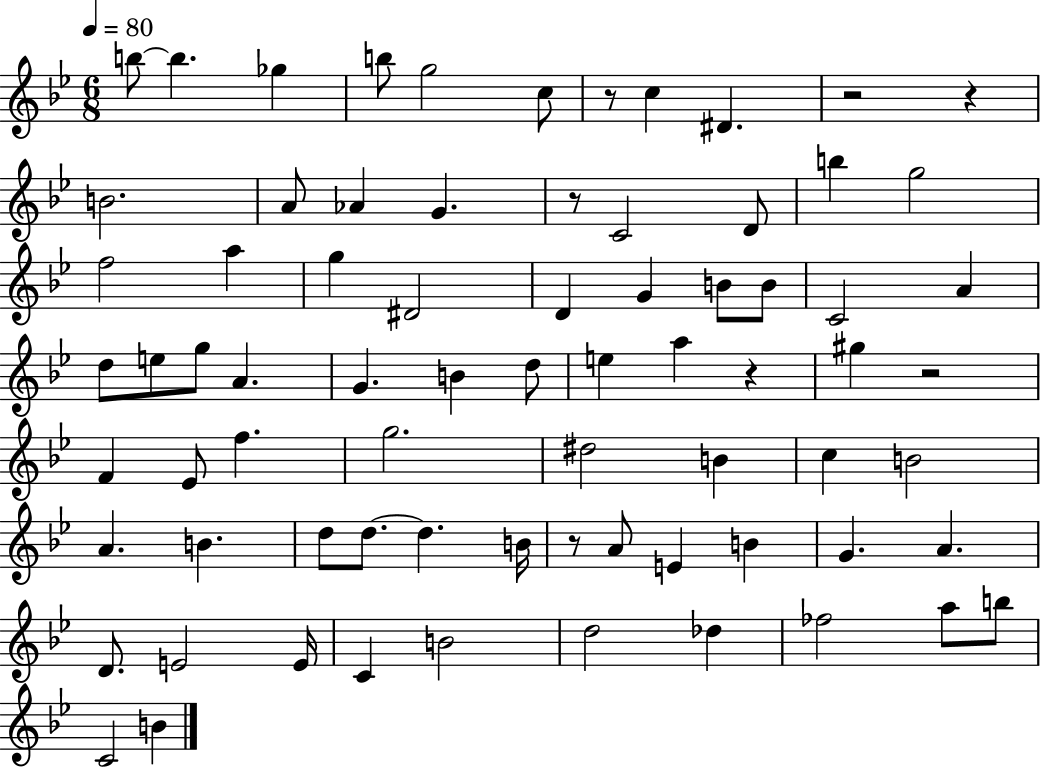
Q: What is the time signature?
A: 6/8